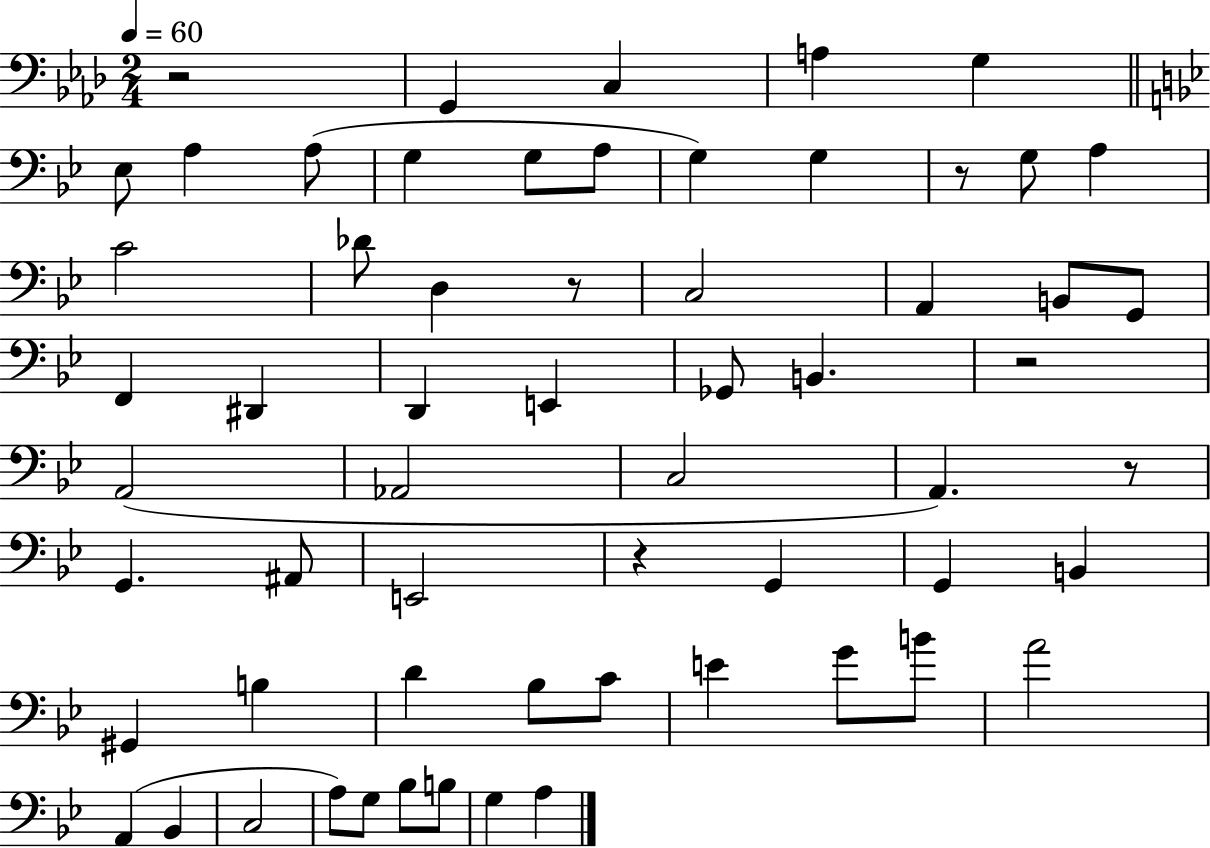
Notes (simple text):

R/h G2/q C3/q A3/q G3/q Eb3/e A3/q A3/e G3/q G3/e A3/e G3/q G3/q R/e G3/e A3/q C4/h Db4/e D3/q R/e C3/h A2/q B2/e G2/e F2/q D#2/q D2/q E2/q Gb2/e B2/q. R/h A2/h Ab2/h C3/h A2/q. R/e G2/q. A#2/e E2/h R/q G2/q G2/q B2/q G#2/q B3/q D4/q Bb3/e C4/e E4/q G4/e B4/e A4/h A2/q Bb2/q C3/h A3/e G3/e Bb3/e B3/e G3/q A3/q